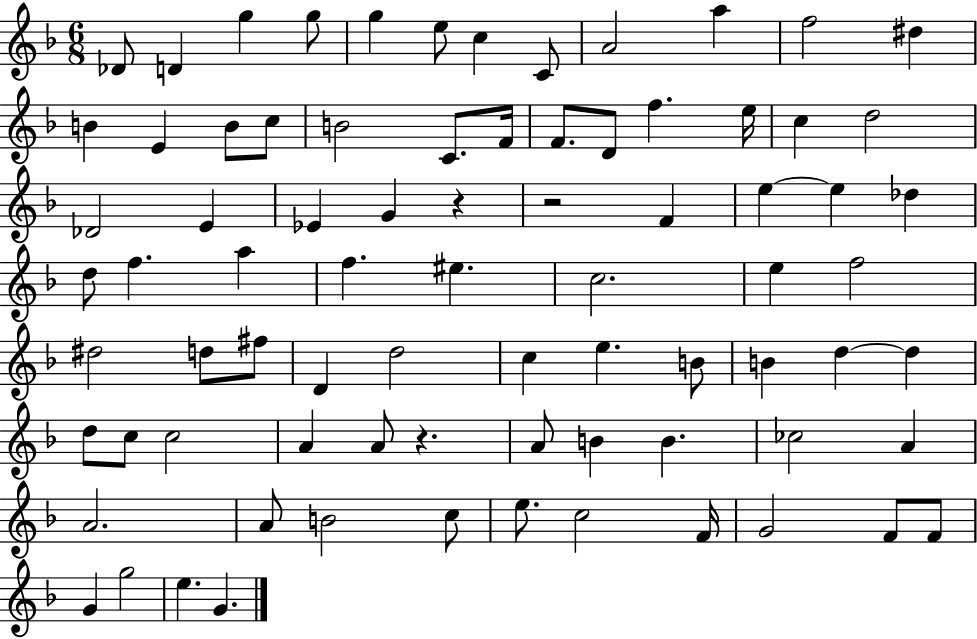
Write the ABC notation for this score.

X:1
T:
M:6/8
L:1/8
K:F
_D =D2 g2 g | g2 e c2 C | A4 a2 | f4 ^d2 |
=B2 E2 =B c | =B4 C3/2 F/2 | F3/2 D f3 e/2 | c2 d4 |
_D4 E2 | _E2 G2 z2 | z4 F2 | e2- e2 _d2 |
d f3 a2 | f3 ^e3 | c6 | e2 f4 |
^d4 =d ^f | D2 d4 | c2 e3 =B | =B2 d2- d2 |
d c c4 | A2 A z3 | A =B2 =B3 | _c4 A2 |
A6 | A =B4 c | e3/2 c4 F/2 | G4 F F |
G2 g4 | e3 G3 |]